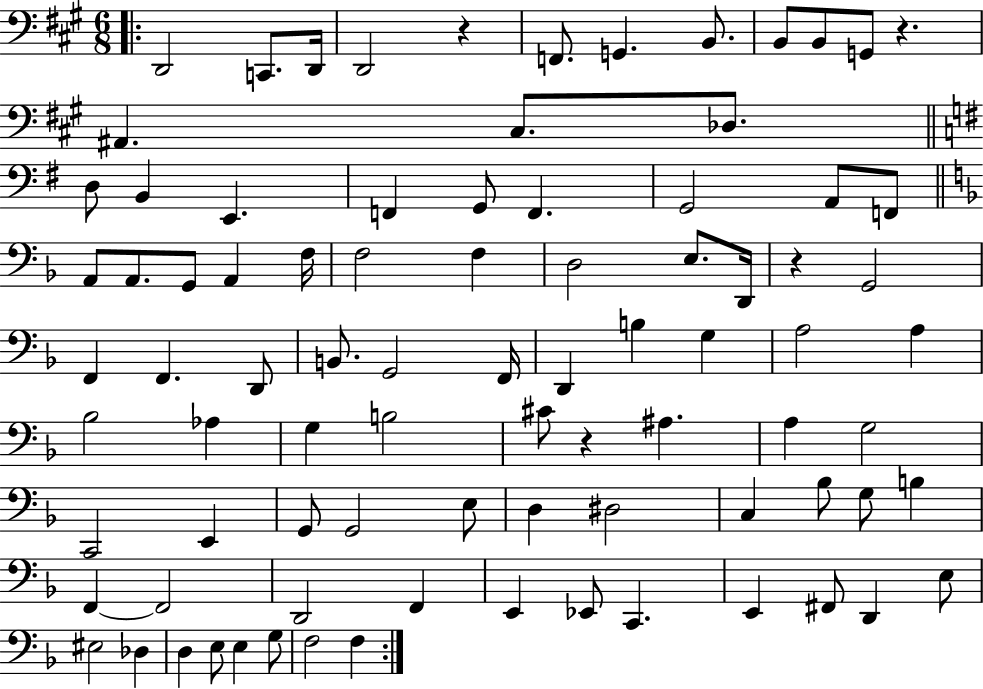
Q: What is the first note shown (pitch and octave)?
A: D2